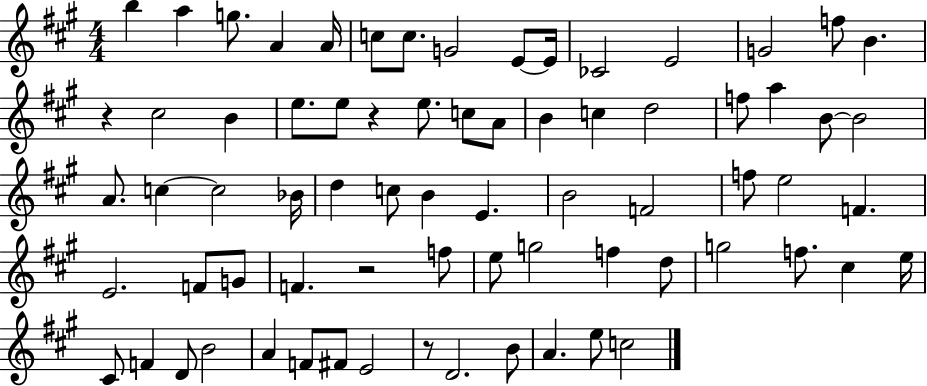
{
  \clef treble
  \numericTimeSignature
  \time 4/4
  \key a \major
  b''4 a''4 g''8. a'4 a'16 | c''8 c''8. g'2 e'8~ e'16 | ces'2 e'2 | g'2 f''8 b'4. | \break r4 cis''2 b'4 | e''8. e''8 r4 e''8. c''8 a'8 | b'4 c''4 d''2 | f''8 a''4 b'8~ b'2 | \break a'8. c''4~ c''2 bes'16 | d''4 c''8 b'4 e'4. | b'2 f'2 | f''8 e''2 f'4. | \break e'2. f'8 g'8 | f'4. r2 f''8 | e''8 g''2 f''4 d''8 | g''2 f''8. cis''4 e''16 | \break cis'8 f'4 d'8 b'2 | a'4 f'8 fis'8 e'2 | r8 d'2. b'8 | a'4. e''8 c''2 | \break \bar "|."
}